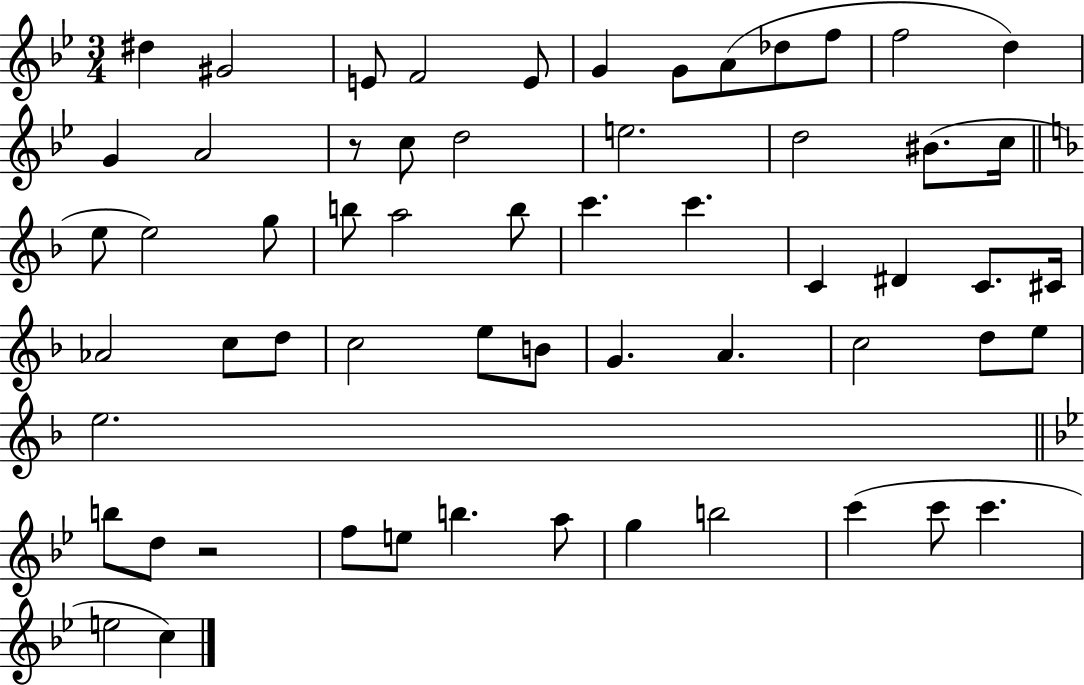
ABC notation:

X:1
T:
M:3/4
L:1/8
K:Bb
^d2 ^G4 | =E F4 =E | G2 G (A _d f | f4 d2) |
G2 A4 | z c d4 | =e6 | d4 (^B3/2 c/2 ||
K:F
e e4) g | =b a4 =b | c'3 c'3 | C2 ^D2 C3/2 ^C/2 |
_A4 c d | c4 e =B | G3 A3 | c4 d e |
e6 ||
K:Bb
=b d z4 | f =e =b3 a | g2 =b4 | (c'2 c' c'3 |
=e4 c2) |]